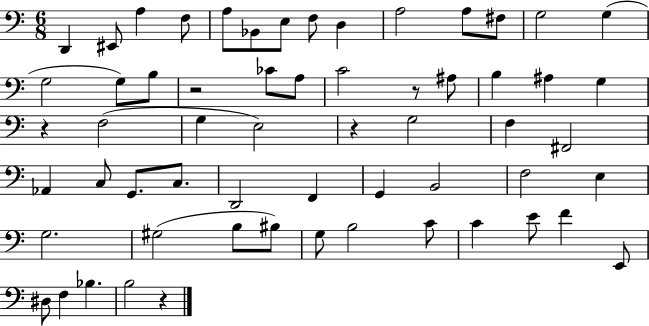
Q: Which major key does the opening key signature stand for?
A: C major